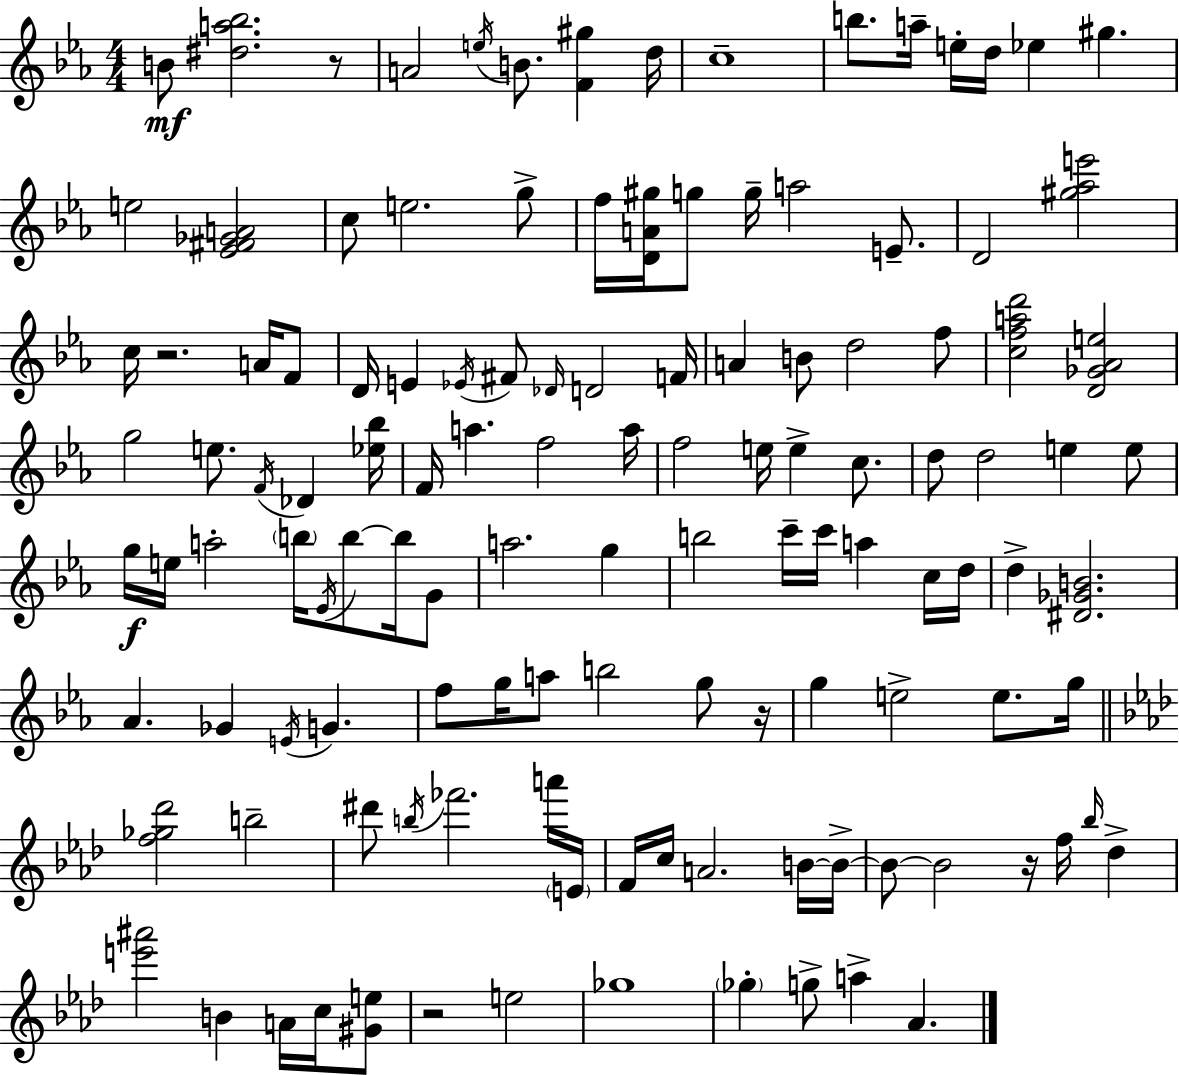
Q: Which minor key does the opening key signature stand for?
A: C minor